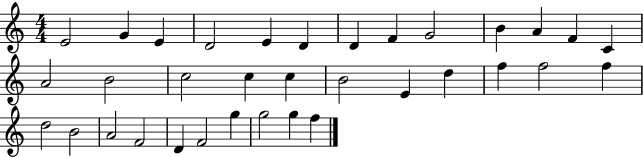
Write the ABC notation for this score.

X:1
T:
M:4/4
L:1/8
K:C
E4 G2 E2 | D4 E2 D2 | D2 F2 G4 | B2 A2 F2 C2 |
A4 B4 | c4 c2 c2 | B4 E2 d2 | f2 f4 f2 |
d4 B4 | A4 F4 | D2 F4 g2 | g4 g2 f2 |]